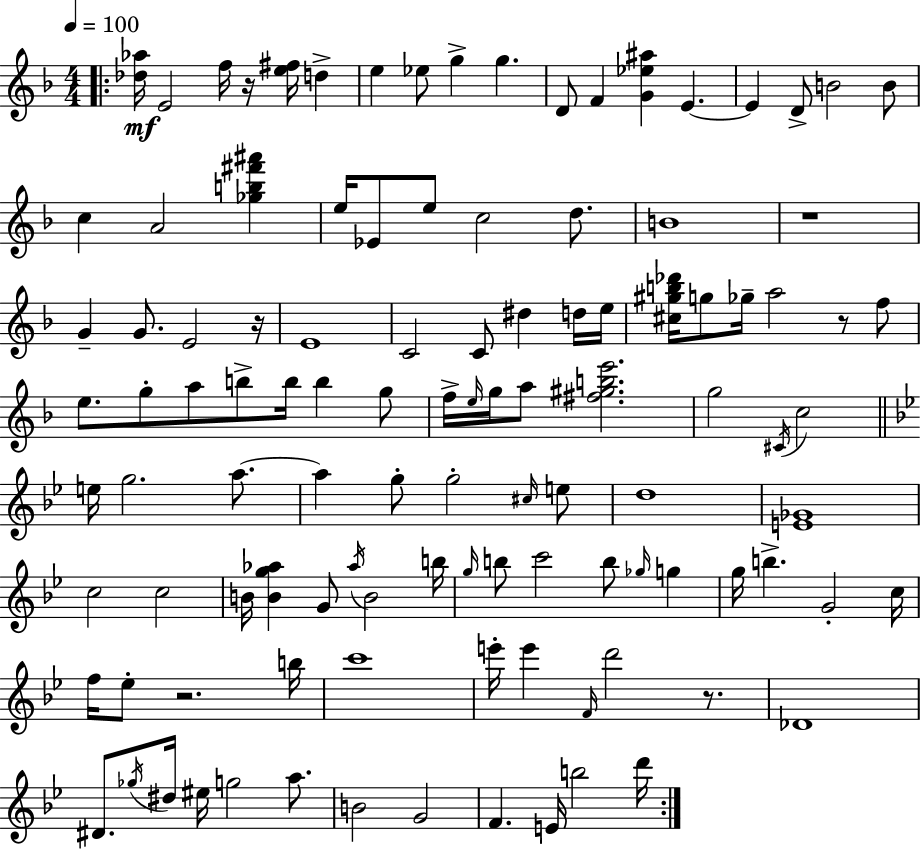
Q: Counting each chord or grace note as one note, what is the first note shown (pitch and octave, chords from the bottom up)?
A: [Db5,Ab5]